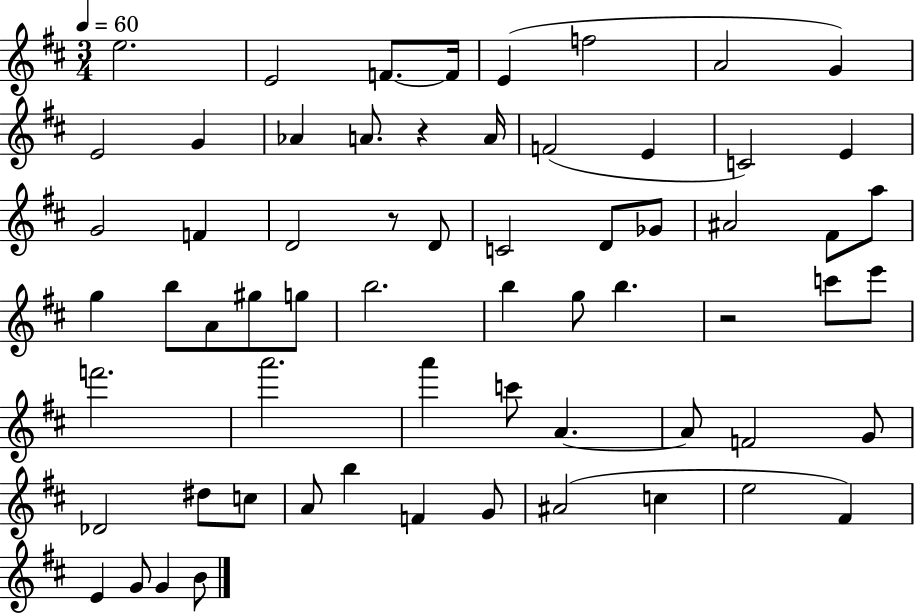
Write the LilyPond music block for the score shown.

{
  \clef treble
  \numericTimeSignature
  \time 3/4
  \key d \major
  \tempo 4 = 60
  e''2. | e'2 f'8.~ f'16 | e'4( f''2 | a'2 g'4) | \break e'2 g'4 | aes'4 a'8. r4 a'16 | f'2( e'4 | c'2) e'4 | \break g'2 f'4 | d'2 r8 d'8 | c'2 d'8 ges'8 | ais'2 fis'8 a''8 | \break g''4 b''8 a'8 gis''8 g''8 | b''2. | b''4 g''8 b''4. | r2 c'''8 e'''8 | \break f'''2. | a'''2. | a'''4 c'''8 a'4.~ | a'8 f'2 g'8 | \break des'2 dis''8 c''8 | a'8 b''4 f'4 g'8 | ais'2( c''4 | e''2 fis'4) | \break e'4 g'8 g'4 b'8 | \bar "|."
}